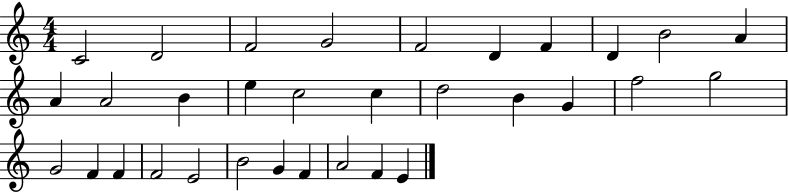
X:1
T:
M:4/4
L:1/8
K:C
C4 D4 | F4 G4 | F4 D2 F2 | D2 B4 A2 |
A2 A4 B2 | e2 c4 c2 | d4 B2 G2 | f4 g4 |
G4 F2 F2 | F4 E4 | B4 G2 F2 | A4 F2 E2 |]